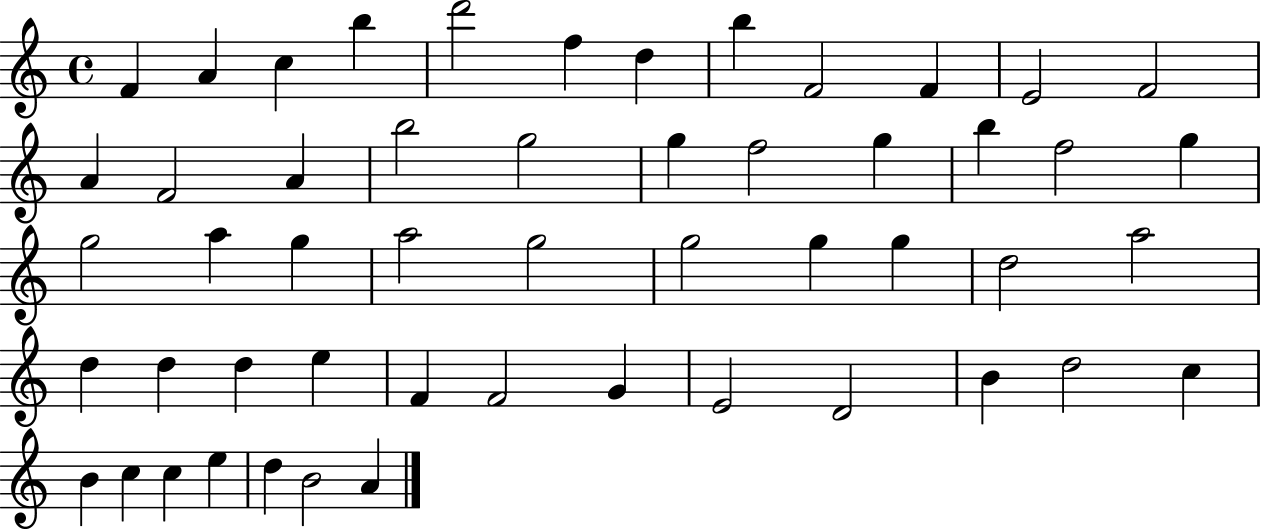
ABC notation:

X:1
T:
M:C
L:1/8
K:C
F2 A2 c2 b2 | d'4 f2 d2 | b2 F4 F2 | E4 F4 |
A2 F4 A2 | b4 g4 | g2 f4 g2 | b2 f4 g2 |
g4 a2 g2 | a4 g4 | g4 g2 g2 | d4 a4 |
d2 d2 d2 e2 | F2 F4 G2 | E4 D4 | B2 d4 c2 |
B2 c2 c2 e2 | d2 B4 A2 |]